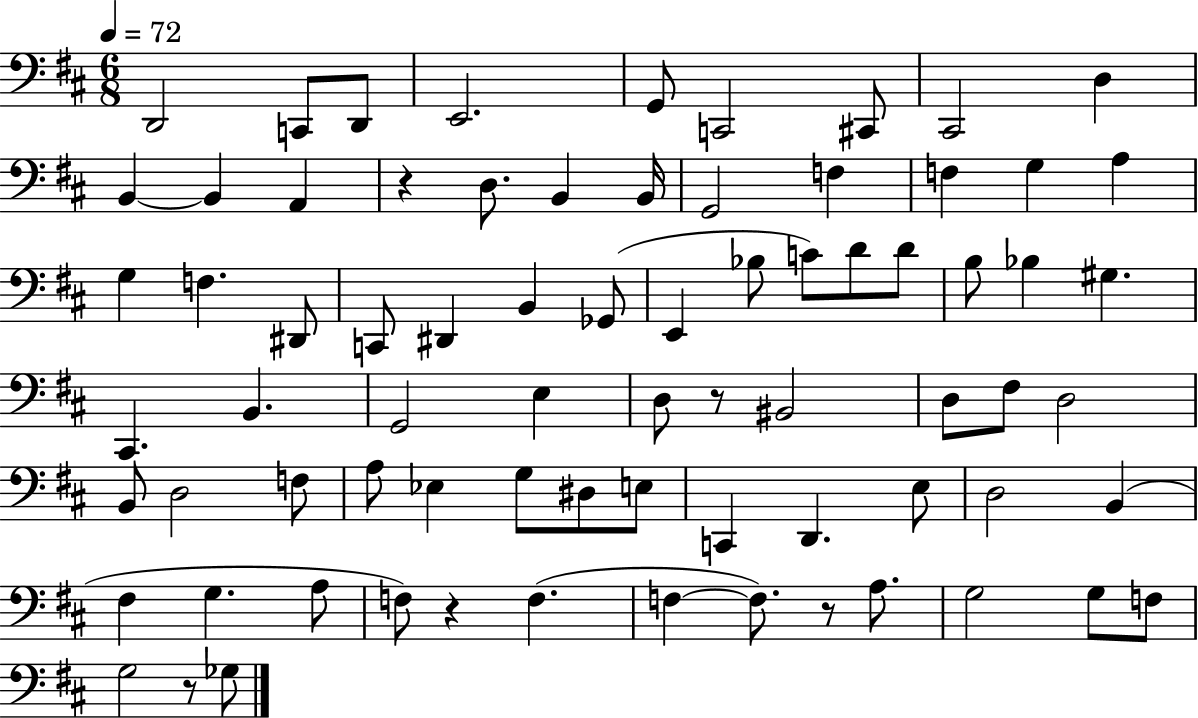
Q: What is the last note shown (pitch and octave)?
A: Gb3